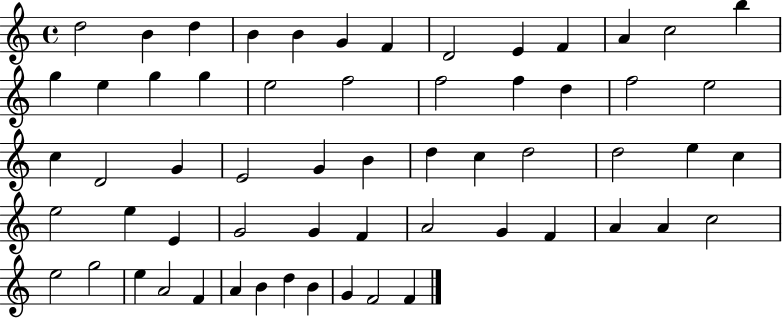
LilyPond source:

{
  \clef treble
  \time 4/4
  \defaultTimeSignature
  \key c \major
  d''2 b'4 d''4 | b'4 b'4 g'4 f'4 | d'2 e'4 f'4 | a'4 c''2 b''4 | \break g''4 e''4 g''4 g''4 | e''2 f''2 | f''2 f''4 d''4 | f''2 e''2 | \break c''4 d'2 g'4 | e'2 g'4 b'4 | d''4 c''4 d''2 | d''2 e''4 c''4 | \break e''2 e''4 e'4 | g'2 g'4 f'4 | a'2 g'4 f'4 | a'4 a'4 c''2 | \break e''2 g''2 | e''4 a'2 f'4 | a'4 b'4 d''4 b'4 | g'4 f'2 f'4 | \break \bar "|."
}